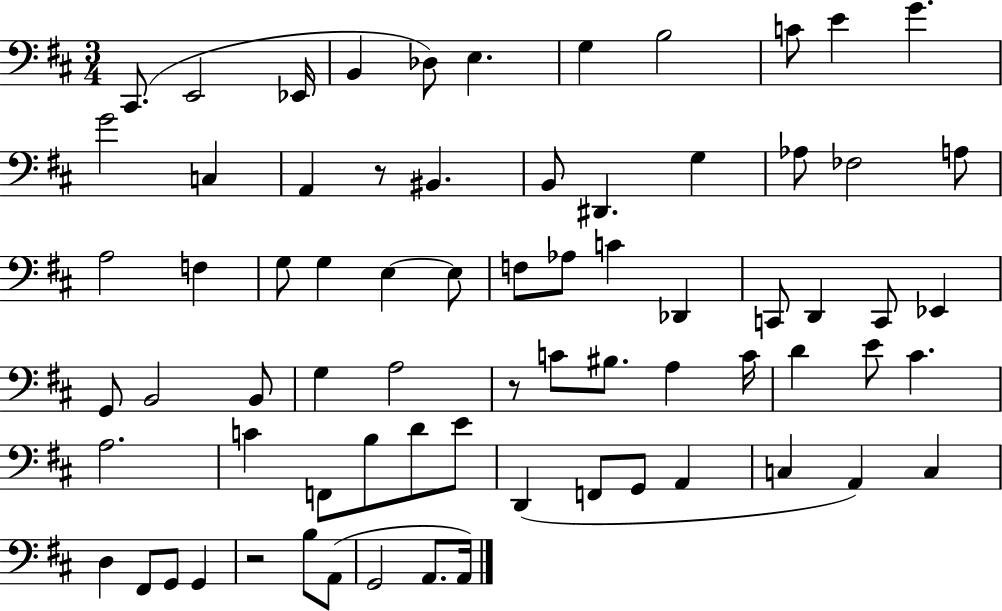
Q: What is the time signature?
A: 3/4